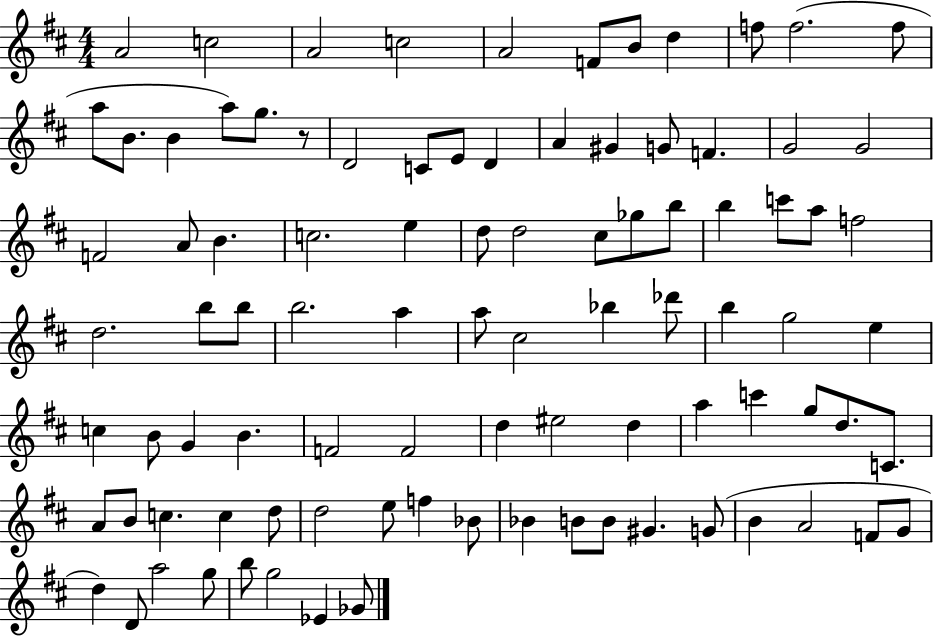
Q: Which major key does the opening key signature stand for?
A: D major